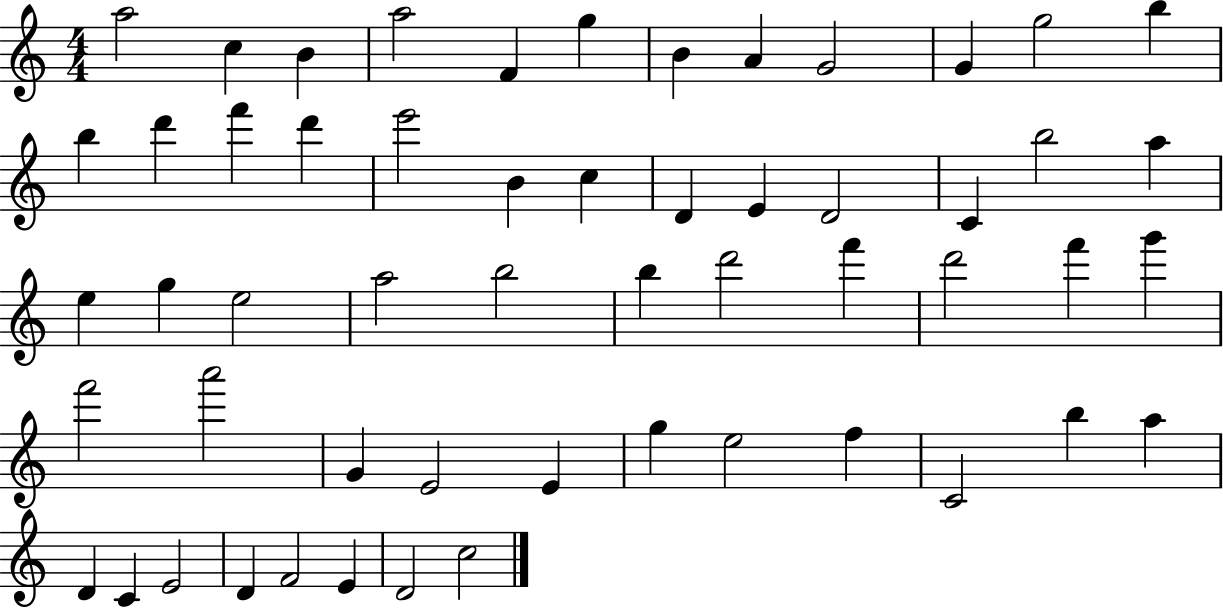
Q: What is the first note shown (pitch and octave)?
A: A5